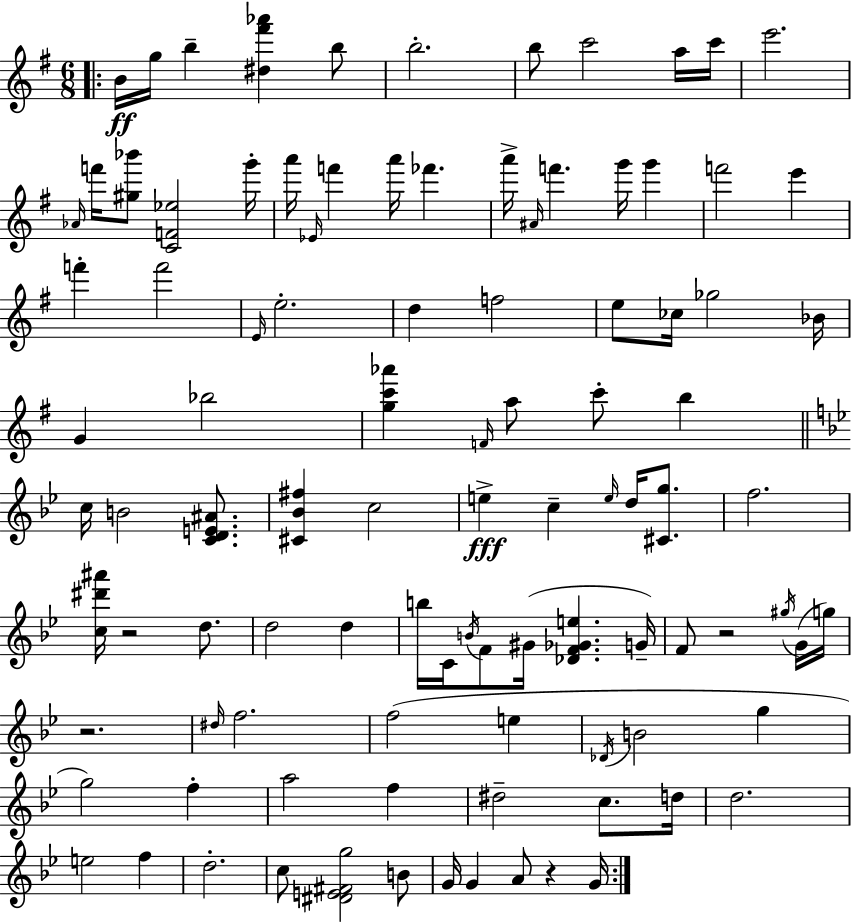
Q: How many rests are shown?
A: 4